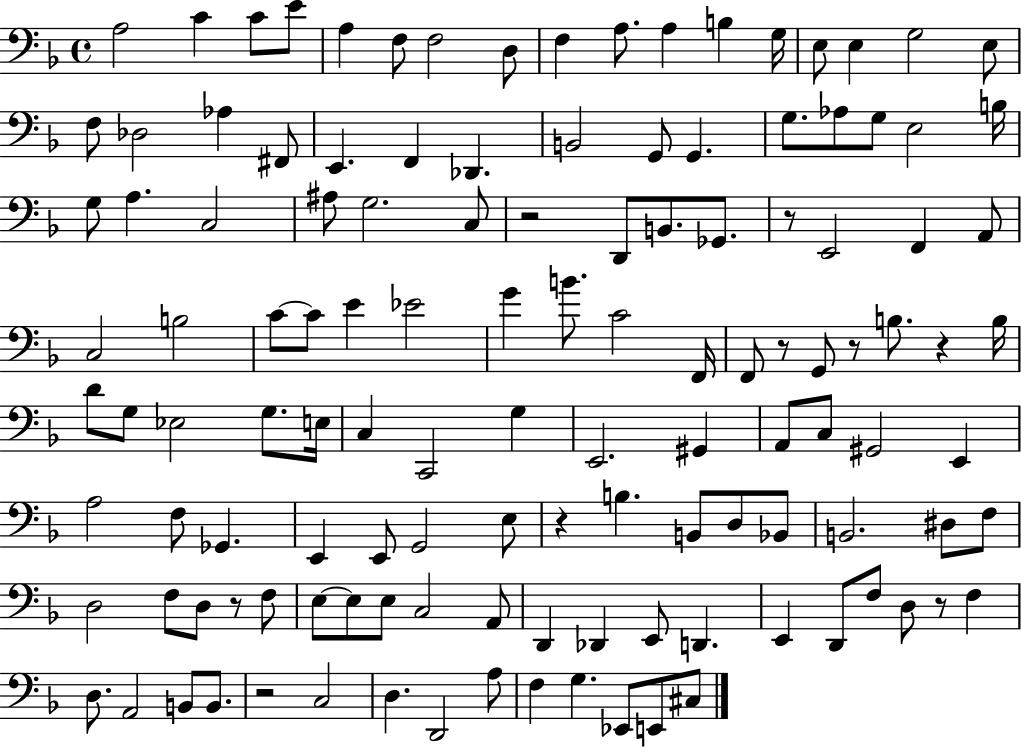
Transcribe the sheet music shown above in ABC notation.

X:1
T:
M:C
L:1/8
K:F clef=bass
A,4 C2 C E | A,2 F, F,4 D, | F,2 A,3/2 A,2 =B,2 G,/2 | E, E,2 G,4 E, |
F, _D,4 _A,2 ^F,, | E,,3 F,,2 _D,,3 | =B,,4 G,, G,,3 | G,3/2 _A, G, E,4 =B,/2 |
G, A,3 C,4 | ^A, G,6 C, | z4 D,, =B,,3/2 _G,,3/2 | z E,,4 F,,2 A,, |
C,4 =B,4 | C- C E2 _E4 | G2 =B3/2 C4 F,,/2 | F,, z G,, z =B,3/2 z2 =B,/2 |
D G, _E,4 G,3/2 =E,/2 | C,2 C,,4 G,2 | E,,6 ^G,,2 | A,, C, ^G,,4 E,,2 |
A,4 F, _G,,3 | E,,2 E,, G,,4 E, | z2 =B,3 =B,, D, _B,, | =B,,6 ^D, F, |
D,4 F, D, z F, | E,- E, E, C,4 A,, | D,,2 _D,,2 E,, =D,,3 | E,,2 D,, F, D, z F,2 |
D,3/2 A,,4 =B,, =B,,3/2 | z4 C,4 | D,3 D,,4 A, | F,2 G,3 _E,, =E,, ^C, |]